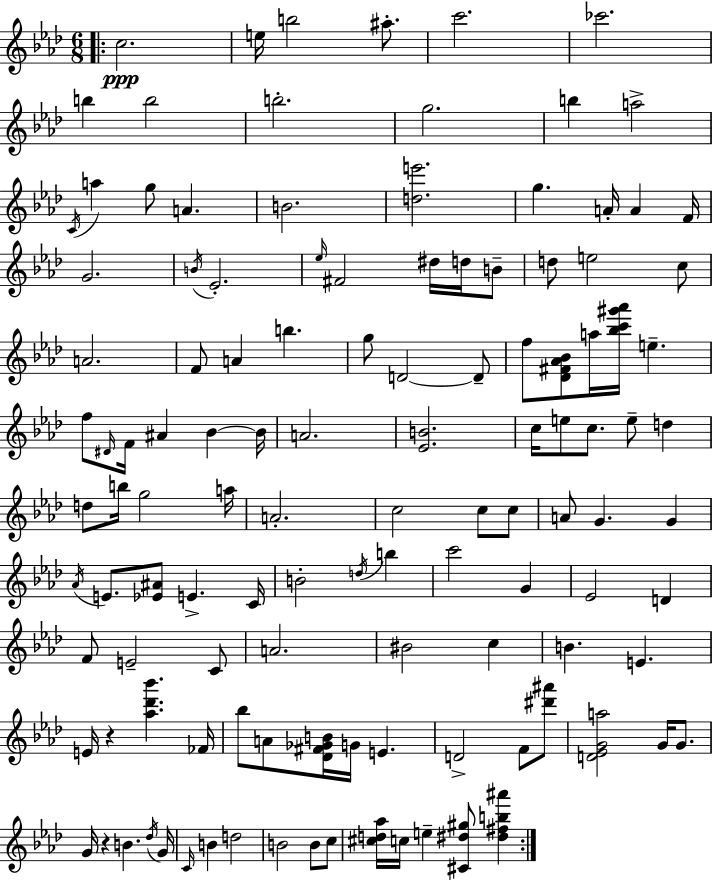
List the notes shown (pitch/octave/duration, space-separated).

C5/h. E5/s B5/h A#5/e. C6/h. Cb6/h. B5/q B5/h B5/h. G5/h. B5/q A5/h {C4/s} A5/q G5/e A4/q. B4/h. [D5,E6]/h. G5/q. A4/s A4/q F4/s G4/h. {B4/s} Eb4/h. {Eb5/s} F#4/h D#5/s D5/s B4/e D5/e E5/h C5/e A4/h. F4/e A4/q B5/q. G5/e D4/h D4/e F5/e [Db4,F#4,Ab4,Bb4]/e A5/s [Bb5,C6,G#6,Ab6]/s E5/q. F5/e {D#4/s} F4/s A#4/q Bb4/q Bb4/s A4/h. [Eb4,B4]/h. C5/s E5/e C5/e. E5/e D5/q D5/e B5/s G5/h A5/s A4/h. C5/h C5/e C5/e A4/e G4/q. G4/q {Ab4/s} E4/e. [Eb4,A#4]/e E4/q. C4/s B4/h {D5/s} B5/q C6/h G4/q Eb4/h D4/q F4/e E4/h C4/e A4/h. B#4/h C5/q B4/q. E4/q. E4/s R/q [Ab5,Db6,Bb6]/q. Fb4/s Bb5/e A4/e [Db4,F#4,Gb4,B4]/s G4/s E4/q. D4/h F4/e [D#6,A#6]/e [D4,Eb4,G4,A5]/h G4/s G4/e. G4/s R/q B4/q. {Db5/s} G4/s {C4/s} B4/q D5/h B4/h B4/e C5/e [C#5,D5,Ab5]/s C5/s E5/q [C#4,D#5,G#5]/e [D#5,F#5,B5,A#6]/q